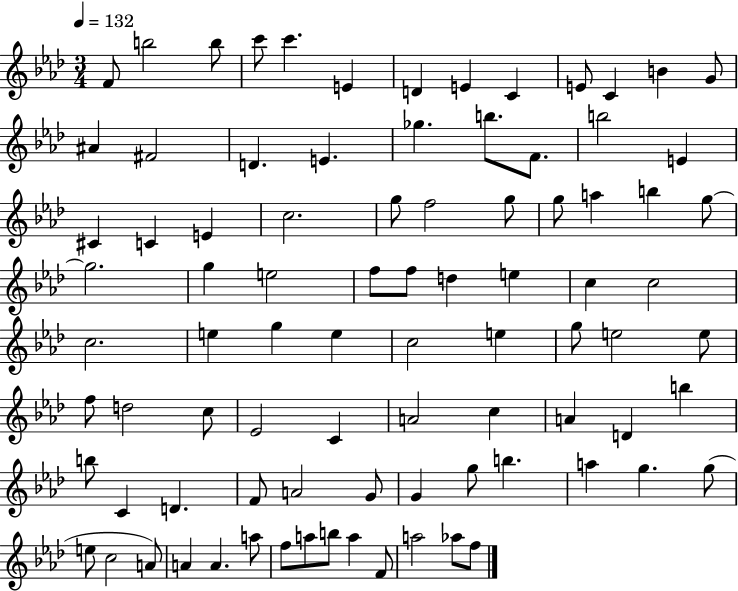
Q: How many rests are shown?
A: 0